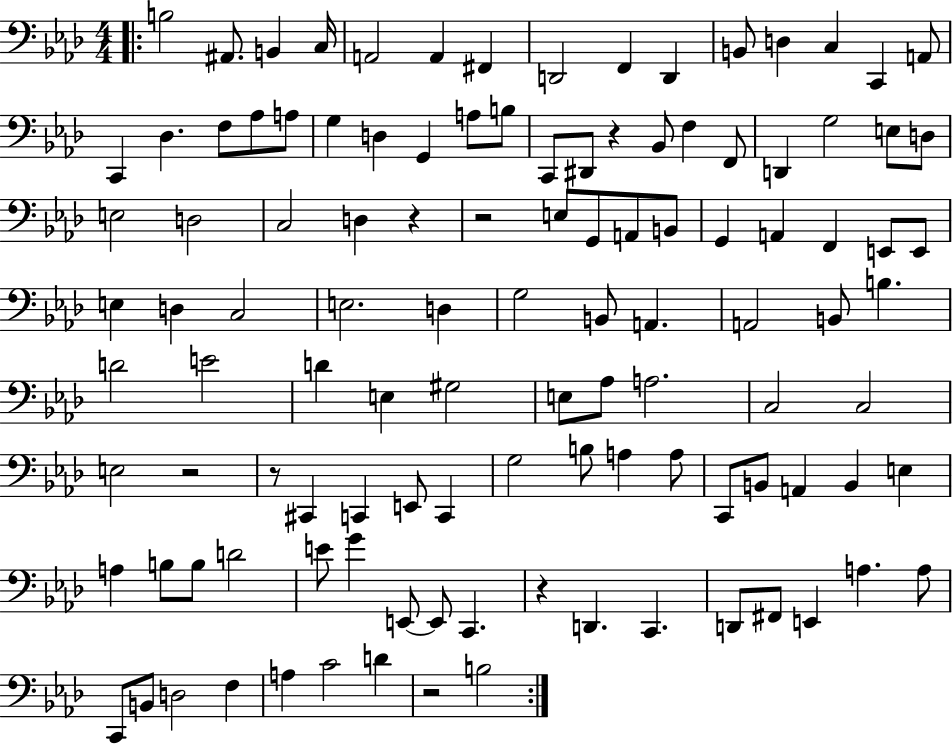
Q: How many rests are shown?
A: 7